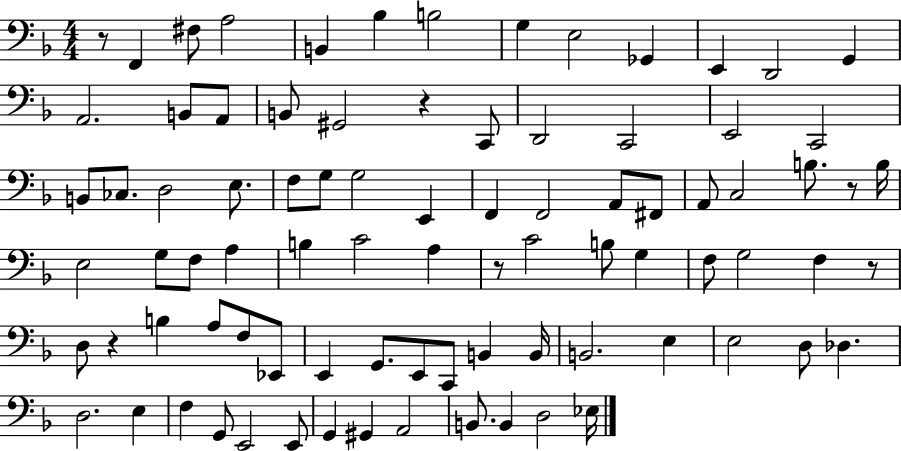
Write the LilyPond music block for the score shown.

{
  \clef bass
  \numericTimeSignature
  \time 4/4
  \key f \major
  r8 f,4 fis8 a2 | b,4 bes4 b2 | g4 e2 ges,4 | e,4 d,2 g,4 | \break a,2. b,8 a,8 | b,8 gis,2 r4 c,8 | d,2 c,2 | e,2 c,2 | \break b,8 ces8. d2 e8. | f8 g8 g2 e,4 | f,4 f,2 a,8 fis,8 | a,8 c2 b8. r8 b16 | \break e2 g8 f8 a4 | b4 c'2 a4 | r8 c'2 b8 g4 | f8 g2 f4 r8 | \break d8 r4 b4 a8 f8 ees,8 | e,4 g,8. e,8 c,8 b,4 b,16 | b,2. e4 | e2 d8 des4. | \break d2. e4 | f4 g,8 e,2 e,8 | g,4 gis,4 a,2 | b,8. b,4 d2 ees16 | \break \bar "|."
}